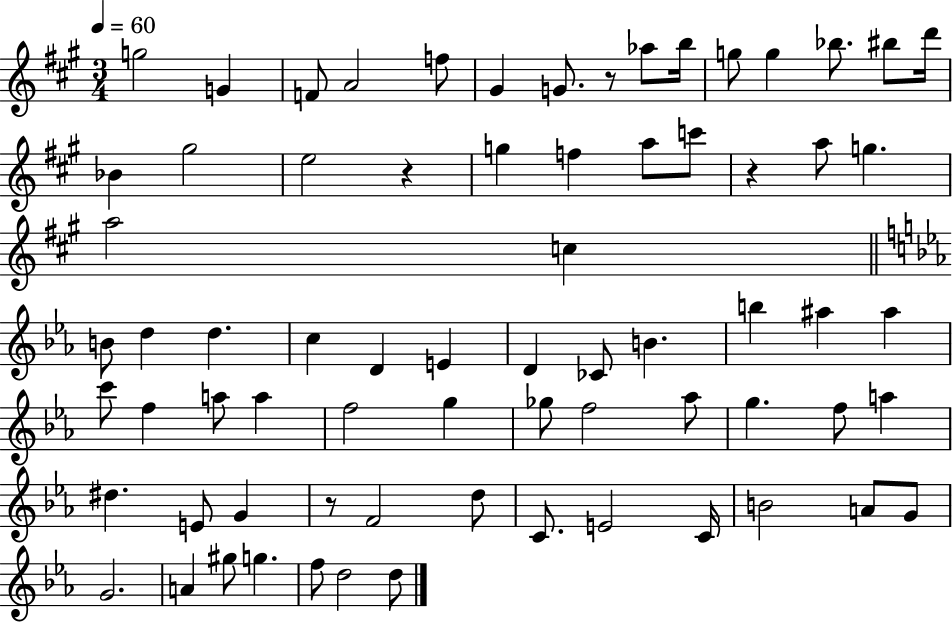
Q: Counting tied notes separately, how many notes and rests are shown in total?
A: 71